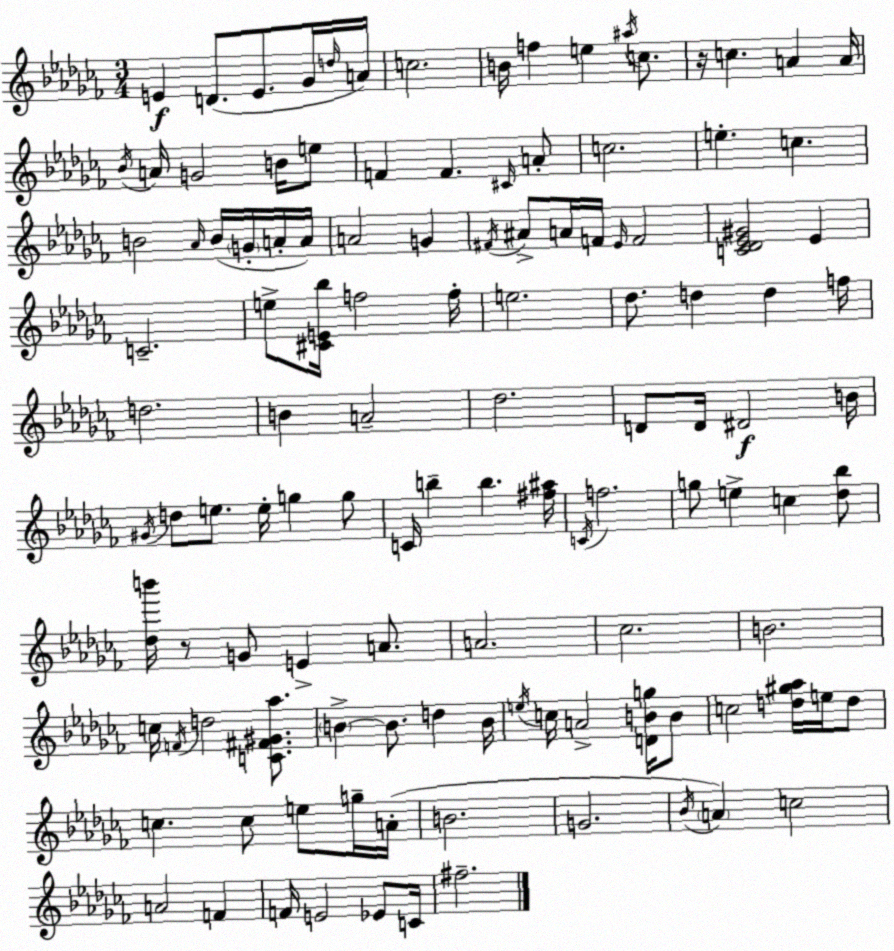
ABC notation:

X:1
T:
M:3/4
L:1/8
K:Abm
!f!=E2 (=D3/2 =E3/2 G/2 {=d/2} =A/2) | =c6 | =B/2 =f2 =e2 {/^a/2} =c3/2 | z/2 =c3 =A2 =A/2 |
{/B/2} =A/2 =G4 =B/2 =e | =F2 =F3 {^C/2} .=A | =c6 | .=e3 =c3 |
=B4 {A/2} (=B/2 .=G/2 .=A/2 =A/2) | =A4 =G2 | {/^F/2} !accent!^A =A/2 =F/2 {E/2} =F4 | [=CDE^G]4 E2 |
!tenuto!=C6 | !accent!=e [^C=Eb]/2 =f4 .=f/2 | =e6 | d3/2 =d2 =d2 =f/2 |
=d6 | =B2 !tenuto!=A4 | d6 | =D =D/2 !f!^D4 =B/2 |
{/^G/2} =d =e3/2 .=e/2 =g2 =g | =C/2 !tenuto!=b2 =b3 [^f^a]/2 | {/=C/2} =f6 | =g !accent!=e2 =c2 [db] |
[d=b']/2 z =G !accent!=E2 =A3/2 | =A6 | c6 | =B6 |
=c/2 {/=F/2} =d4 [=C^F^Ga]3/2 | !accent!=B2- =B3/2 =d2 =B/2 | {/=e/2} =c/2 !accent!=A4 [=D=B=g]/2 =B | =c4 [=d^ga]/2 =e/2 =d |
=c3 =c =e !tenuto!=g/2 (.=A/2 | =B6 | =G6 | {/B/2} =A2) =c4 |
=A4 =F2 | =F/2 =E4 _E =C/2 | !tenuto!^f6 |]